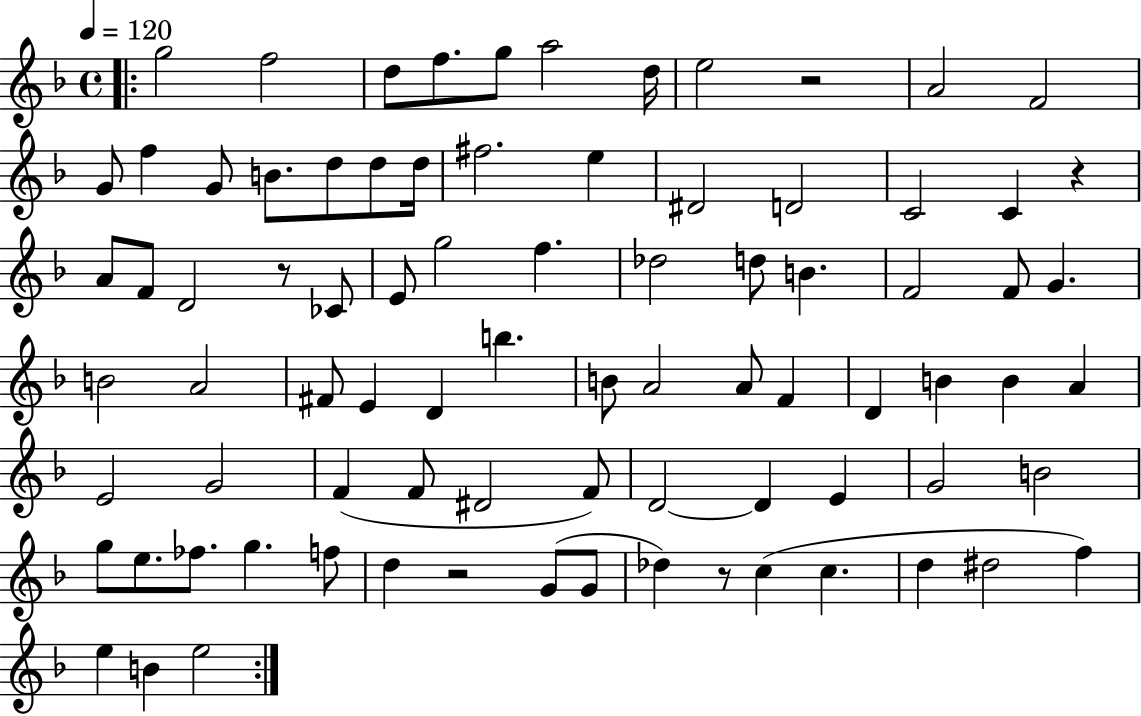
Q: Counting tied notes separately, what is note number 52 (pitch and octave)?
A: G4